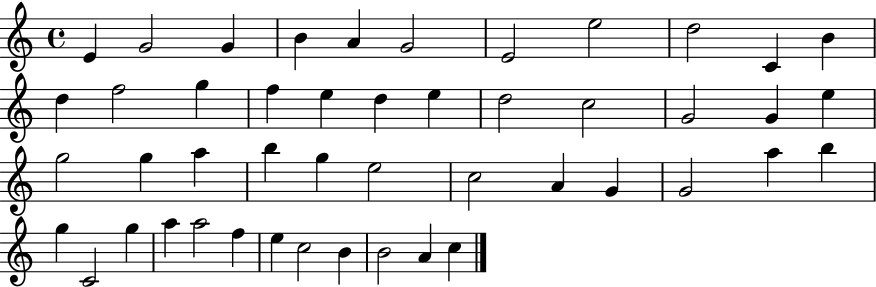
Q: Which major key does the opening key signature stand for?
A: C major